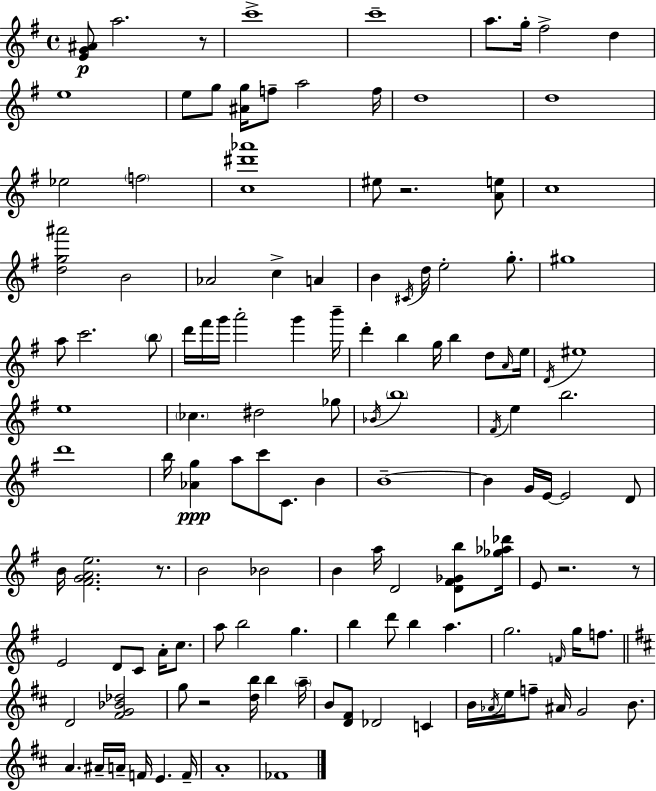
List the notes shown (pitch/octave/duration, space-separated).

[E4,G4,A#4]/e A5/h. R/e C6/w C6/w A5/e. G5/s F#5/h D5/q E5/w E5/e G5/e [A#4,G5]/s F5/e A5/h F5/s D5/w D5/w Eb5/h F5/h [C5,D#6,Ab6]/w E#5/e R/h. [A4,E5]/e C5/w [D5,G5,A#6]/h B4/h Ab4/h C5/q A4/q B4/q {C#4/s} D5/s E5/h G5/e. G#5/w A5/e C6/h. B5/e D6/s F#6/s G6/s A6/h G6/q B6/s D6/q B5/q G5/s B5/q D5/e {A4/s} E5/s {D4/s} E#5/w E5/w Cb5/q. D#5/h Gb5/e {Bb4/s} B5/w {F#4/s} E5/q B5/h. D6/w B5/s [Ab4,G5]/q A5/e C6/e C4/e. B4/q B4/w B4/q G4/s E4/s E4/h D4/e B4/s [F#4,G4,A4,E5]/h. R/e. B4/h Bb4/h B4/q A5/s D4/h [D4,F#4,Gb4,B5]/e [Gb5,Ab5,Db6]/s E4/e R/h. R/e E4/h D4/e C4/e A4/s C5/e. A5/e B5/h G5/q. B5/q D6/e B5/q A5/q. G5/h. {F4/s} G5/s F5/e. D4/h [F#4,G4,Bb4,Db5]/h G5/e R/h [D5,B5]/s B5/q A5/s B4/e [D4,F#4]/e Db4/h C4/q B4/s {Ab4/s} E5/s F5/e A#4/s G4/h B4/e. A4/q. A#4/s A4/s F4/s E4/q. F4/s A4/w Fb4/w